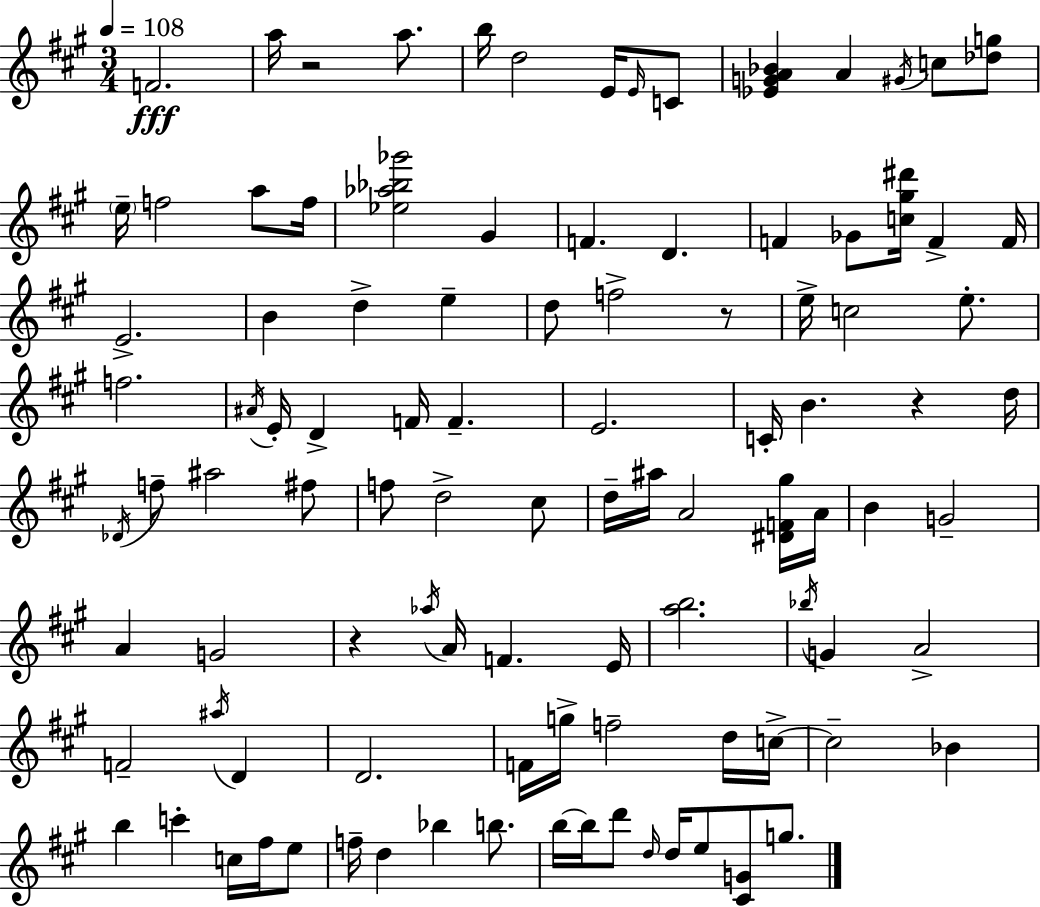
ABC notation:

X:1
T:
M:3/4
L:1/8
Q:1/4=108
K:A
!fff!=F6 | a/2 z4 a3/2 | b/2 d4 E/2 {E/2} =C | [_E=GA_B]2 A2 {/^G/2} =c [_d=g] |
!tenuto!e/2 =f4 a =f/2 | [_e_a_b_g']4 ^G2 | =F3 D3 | =F2 _G [=c^g^d']/2 !accent!=F2 =F/2 |
!accent!E6 | B2 !accent!d2 !tenuto!e2 | d !accent!=f4 z | !accent!e/2 =c4 .e3/2 |
=f6 | {/^A/2} .E/2 !accent!D2 =F/2 !tenuto!=F3 | E6 | .=C/2 B3 z2 d/2 |
{/_D/2} !tenuto!=f ^a4 ^f | =f !accent!d4 c | !tenuto!d/2 ^a/2 =A4 [^D=Fg]/2 =A/2 | B2 !tenuto!=G4 |
A2 =G4 | z2 {/_a/2} =A/2 =F3 E/2 | [ab]6 | {/_b/2} =G2 !accent!A4 |
!tenuto!=F4 {/^a/2} D2 | D6 | =F/2 !accent!=g/2 !tenuto!=f4 d/2 !accent!=c/2- | !tenuto!=c4 _B2 |
b2 .=c'2 =c/2 f/2 e | !tenuto!=f/2 d2 _b2 =b3/2 | b/2- b/2 d' {d/2} d/2 e [C=G] =g3/2 |]